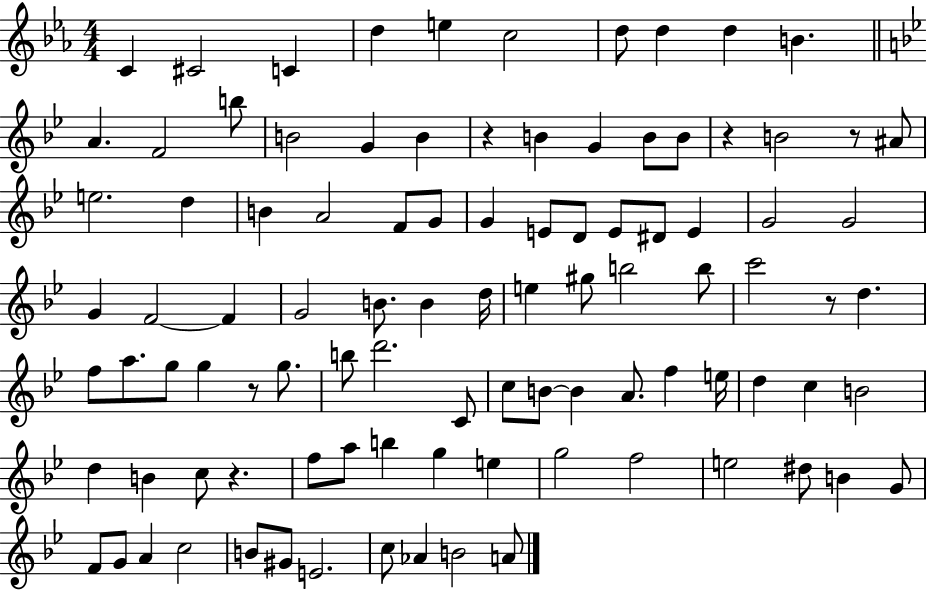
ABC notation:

X:1
T:
M:4/4
L:1/8
K:Eb
C2 ^C4 =C2 | d2 =e2 c4 | d d2 d2 =B3 ||
K:Bb
A3 F4 =b | =B4 G2 =B2 | z2 =B2 G2 =B =B | z2 =B4 z ^A |
=e6 d2 | =B2 A4 F G | G2 =E D =E ^D =E2 | G4 G4 |
G2 F4- F2 | G4 =B3/2 =B2 d/2 | =e2 ^g =b4 =b | c'4 z d3 |
f a3/2 g g2 z g3/2 | =b d'6 C | c =B- =B2 A3/2 f2 =e/2 | d2 c2 =B4 |
d2 =B2 c z3 | f a =b2 g2 =e2 | g4 f4 | =e4 ^d =B2 G |
F G A2 c4 | =B ^G =E6 | c _A2 =B4 =A |]